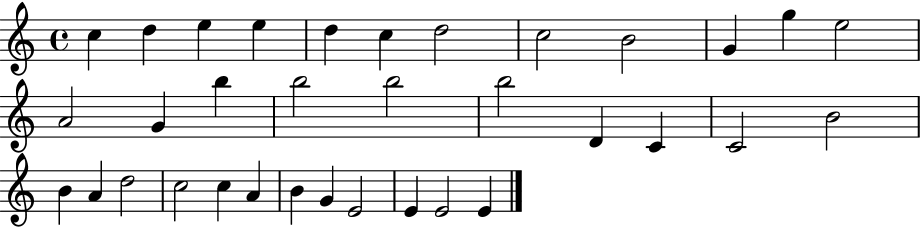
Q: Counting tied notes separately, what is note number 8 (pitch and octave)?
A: C5